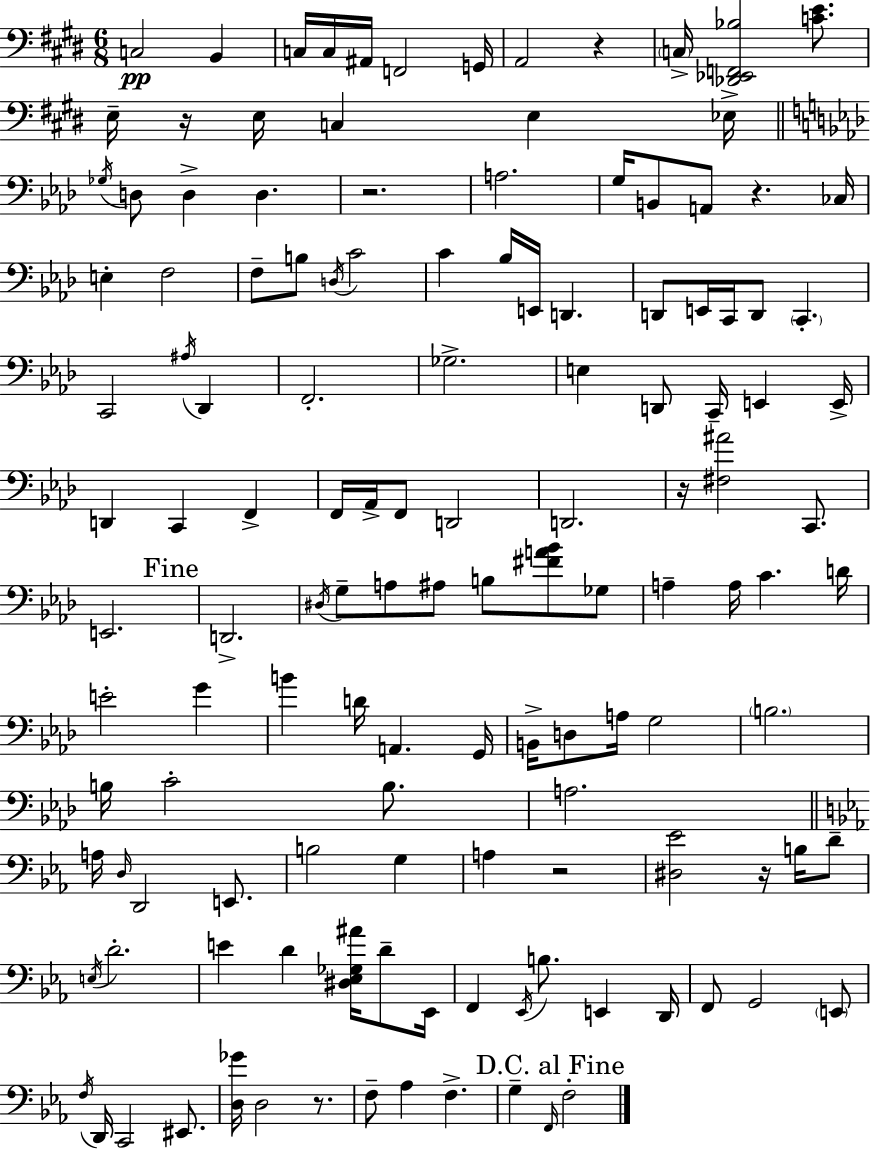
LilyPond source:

{
  \clef bass
  \numericTimeSignature
  \time 6/8
  \key e \major
  c2\pp b,4 | c16 c16 ais,16 f,2 g,16 | a,2 r4 | \parenthesize c16-> <des, ees, f, bes>2 <c' e'>8. | \break e16-- r16 e16 c4 e4 ees16-> | \bar "||" \break \key f \minor \acciaccatura { ges16 } d8 d4-> d4. | r2. | a2. | g16 b,8 a,8 r4. ces16 | \break e4-. f2 | f8-- b8 \acciaccatura { d16 } c'2 | c'4 bes16 e,16 d,4. | d,8 e,16 c,16 d,8 \parenthesize c,4.-. | \break c,2 \acciaccatura { ais16 } des,4 | f,2.-. | ges2.-> | e4 d,8 c,16-- e,4 e,16-> | \break d,4 c,4 f,4-> | f,16 aes,16-> f,8 d,2 | d,2. | r16 <fis ais'>2 c,8. | \break e,2. | \once \override Score.RehearsalMark.break-visibility = #begin-of-line-invisible \once \override Score.RehearsalMark.self-alignment-X = #RIGHT \mark "Fine" d,2.-> | \acciaccatura { dis16 } g8-- a8 ais8 b8 <fis' a' bes'>8 ges8 | a4-- a16 c'4. d'16 | \break e'2-. g'4 | b'4 d'16 a,4. g,16 | b,16-> d8 a16 g2 | \parenthesize b2. | \break b16 c'2-. b8. | a2. | \bar "||" \break \key ees \major a16 \grace { d16 } d,2 e,8. | b2 g4 | a4 r2 | <dis ees'>2 r16 b16 d'8-- | \break \acciaccatura { e16 } d'2.-. | e'4 d'4 <dis ees ges ais'>16 d'8-- ees,16 | f,4 \acciaccatura { ees,16 } b8. e,4 d,16 | f,8 g,2 \parenthesize e,8 | \break \acciaccatura { f16 } d,16 c,2 eis,8. | <d ges'>16 d2 r8. | f8-- aes4 f4.-> | g4-- \grace { f,16 } f2-. | \break \once \override Score.RehearsalMark.break-visibility = #begin-of-line-invisible \once \override Score.RehearsalMark.self-alignment-X = #RIGHT \mark "D.C. al Fine" \bar "|."
}